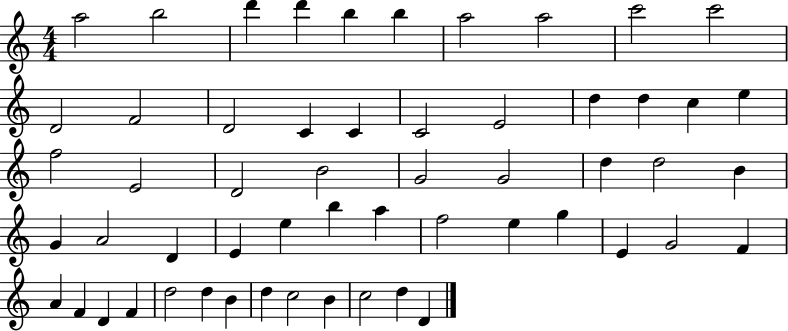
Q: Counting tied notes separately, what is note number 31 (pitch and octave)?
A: G4